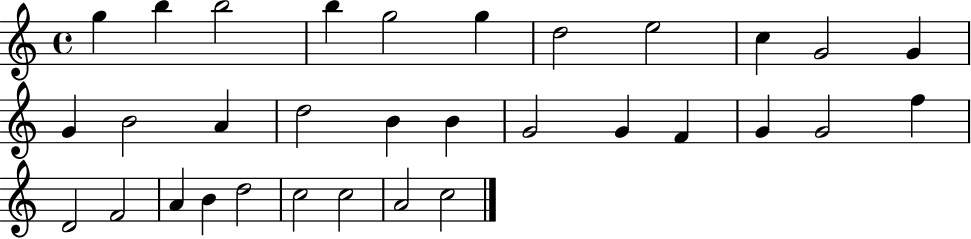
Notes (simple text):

G5/q B5/q B5/h B5/q G5/h G5/q D5/h E5/h C5/q G4/h G4/q G4/q B4/h A4/q D5/h B4/q B4/q G4/h G4/q F4/q G4/q G4/h F5/q D4/h F4/h A4/q B4/q D5/h C5/h C5/h A4/h C5/h